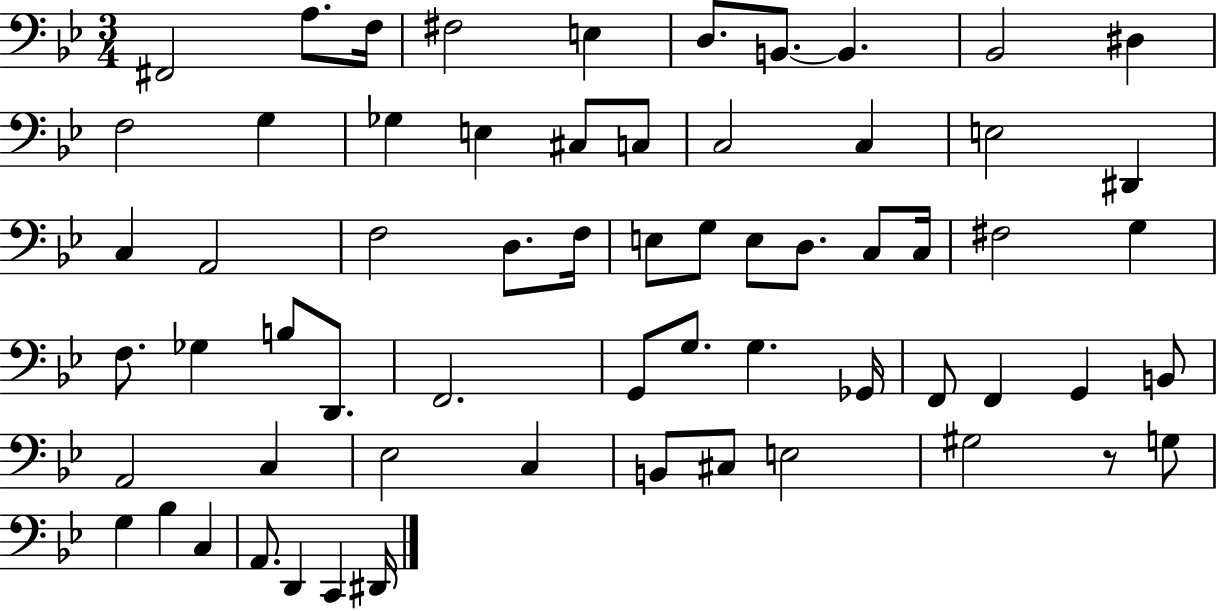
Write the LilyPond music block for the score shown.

{
  \clef bass
  \numericTimeSignature
  \time 3/4
  \key bes \major
  fis,2 a8. f16 | fis2 e4 | d8. b,8.~ b,4. | bes,2 dis4 | \break f2 g4 | ges4 e4 cis8 c8 | c2 c4 | e2 dis,4 | \break c4 a,2 | f2 d8. f16 | e8 g8 e8 d8. c8 c16 | fis2 g4 | \break f8. ges4 b8 d,8. | f,2. | g,8 g8. g4. ges,16 | f,8 f,4 g,4 b,8 | \break a,2 c4 | ees2 c4 | b,8 cis8 e2 | gis2 r8 g8 | \break g4 bes4 c4 | a,8. d,4 c,4 dis,16 | \bar "|."
}